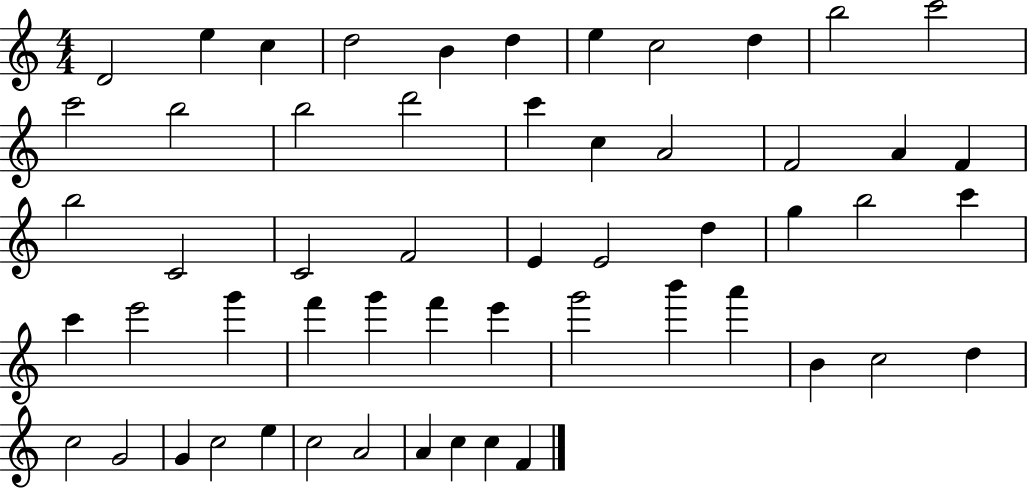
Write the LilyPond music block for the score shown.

{
  \clef treble
  \numericTimeSignature
  \time 4/4
  \key c \major
  d'2 e''4 c''4 | d''2 b'4 d''4 | e''4 c''2 d''4 | b''2 c'''2 | \break c'''2 b''2 | b''2 d'''2 | c'''4 c''4 a'2 | f'2 a'4 f'4 | \break b''2 c'2 | c'2 f'2 | e'4 e'2 d''4 | g''4 b''2 c'''4 | \break c'''4 e'''2 g'''4 | f'''4 g'''4 f'''4 e'''4 | g'''2 b'''4 a'''4 | b'4 c''2 d''4 | \break c''2 g'2 | g'4 c''2 e''4 | c''2 a'2 | a'4 c''4 c''4 f'4 | \break \bar "|."
}